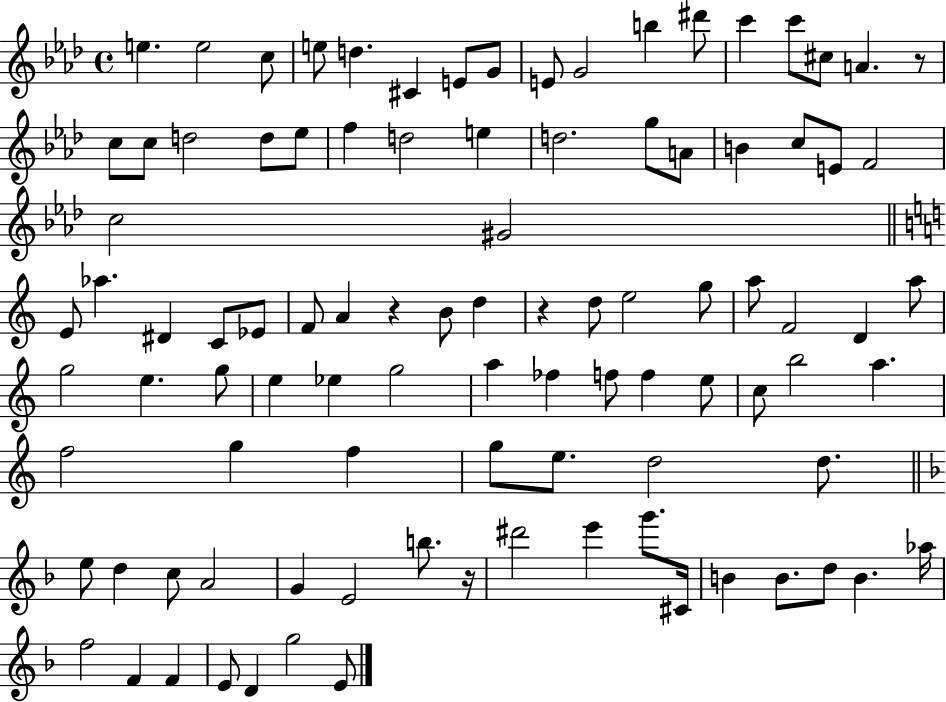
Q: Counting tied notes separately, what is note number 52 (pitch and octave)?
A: G5